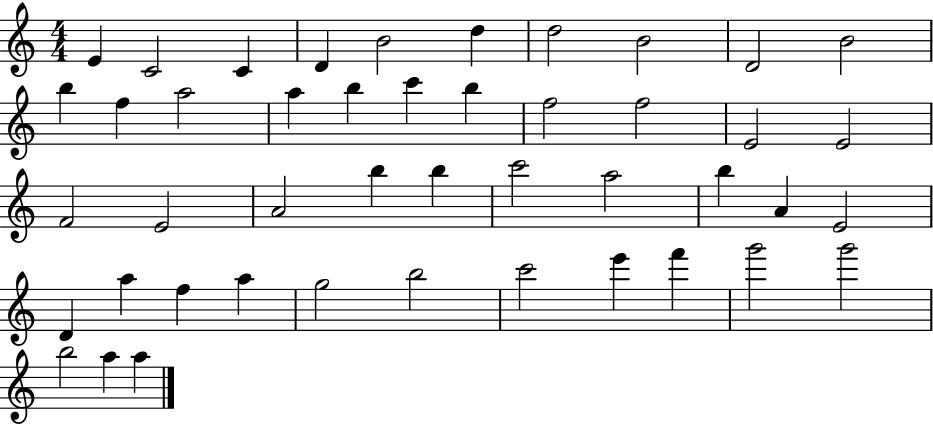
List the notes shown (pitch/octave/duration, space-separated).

E4/q C4/h C4/q D4/q B4/h D5/q D5/h B4/h D4/h B4/h B5/q F5/q A5/h A5/q B5/q C6/q B5/q F5/h F5/h E4/h E4/h F4/h E4/h A4/h B5/q B5/q C6/h A5/h B5/q A4/q E4/h D4/q A5/q F5/q A5/q G5/h B5/h C6/h E6/q F6/q G6/h G6/h B5/h A5/q A5/q